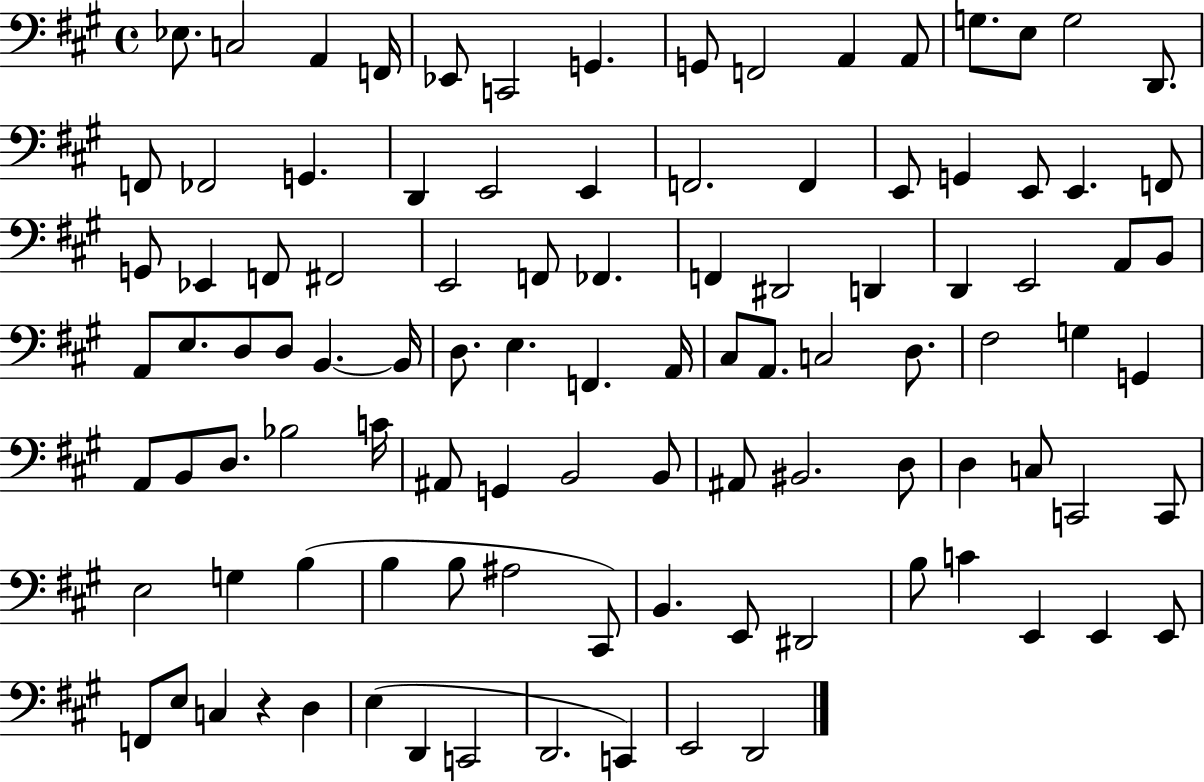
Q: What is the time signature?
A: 4/4